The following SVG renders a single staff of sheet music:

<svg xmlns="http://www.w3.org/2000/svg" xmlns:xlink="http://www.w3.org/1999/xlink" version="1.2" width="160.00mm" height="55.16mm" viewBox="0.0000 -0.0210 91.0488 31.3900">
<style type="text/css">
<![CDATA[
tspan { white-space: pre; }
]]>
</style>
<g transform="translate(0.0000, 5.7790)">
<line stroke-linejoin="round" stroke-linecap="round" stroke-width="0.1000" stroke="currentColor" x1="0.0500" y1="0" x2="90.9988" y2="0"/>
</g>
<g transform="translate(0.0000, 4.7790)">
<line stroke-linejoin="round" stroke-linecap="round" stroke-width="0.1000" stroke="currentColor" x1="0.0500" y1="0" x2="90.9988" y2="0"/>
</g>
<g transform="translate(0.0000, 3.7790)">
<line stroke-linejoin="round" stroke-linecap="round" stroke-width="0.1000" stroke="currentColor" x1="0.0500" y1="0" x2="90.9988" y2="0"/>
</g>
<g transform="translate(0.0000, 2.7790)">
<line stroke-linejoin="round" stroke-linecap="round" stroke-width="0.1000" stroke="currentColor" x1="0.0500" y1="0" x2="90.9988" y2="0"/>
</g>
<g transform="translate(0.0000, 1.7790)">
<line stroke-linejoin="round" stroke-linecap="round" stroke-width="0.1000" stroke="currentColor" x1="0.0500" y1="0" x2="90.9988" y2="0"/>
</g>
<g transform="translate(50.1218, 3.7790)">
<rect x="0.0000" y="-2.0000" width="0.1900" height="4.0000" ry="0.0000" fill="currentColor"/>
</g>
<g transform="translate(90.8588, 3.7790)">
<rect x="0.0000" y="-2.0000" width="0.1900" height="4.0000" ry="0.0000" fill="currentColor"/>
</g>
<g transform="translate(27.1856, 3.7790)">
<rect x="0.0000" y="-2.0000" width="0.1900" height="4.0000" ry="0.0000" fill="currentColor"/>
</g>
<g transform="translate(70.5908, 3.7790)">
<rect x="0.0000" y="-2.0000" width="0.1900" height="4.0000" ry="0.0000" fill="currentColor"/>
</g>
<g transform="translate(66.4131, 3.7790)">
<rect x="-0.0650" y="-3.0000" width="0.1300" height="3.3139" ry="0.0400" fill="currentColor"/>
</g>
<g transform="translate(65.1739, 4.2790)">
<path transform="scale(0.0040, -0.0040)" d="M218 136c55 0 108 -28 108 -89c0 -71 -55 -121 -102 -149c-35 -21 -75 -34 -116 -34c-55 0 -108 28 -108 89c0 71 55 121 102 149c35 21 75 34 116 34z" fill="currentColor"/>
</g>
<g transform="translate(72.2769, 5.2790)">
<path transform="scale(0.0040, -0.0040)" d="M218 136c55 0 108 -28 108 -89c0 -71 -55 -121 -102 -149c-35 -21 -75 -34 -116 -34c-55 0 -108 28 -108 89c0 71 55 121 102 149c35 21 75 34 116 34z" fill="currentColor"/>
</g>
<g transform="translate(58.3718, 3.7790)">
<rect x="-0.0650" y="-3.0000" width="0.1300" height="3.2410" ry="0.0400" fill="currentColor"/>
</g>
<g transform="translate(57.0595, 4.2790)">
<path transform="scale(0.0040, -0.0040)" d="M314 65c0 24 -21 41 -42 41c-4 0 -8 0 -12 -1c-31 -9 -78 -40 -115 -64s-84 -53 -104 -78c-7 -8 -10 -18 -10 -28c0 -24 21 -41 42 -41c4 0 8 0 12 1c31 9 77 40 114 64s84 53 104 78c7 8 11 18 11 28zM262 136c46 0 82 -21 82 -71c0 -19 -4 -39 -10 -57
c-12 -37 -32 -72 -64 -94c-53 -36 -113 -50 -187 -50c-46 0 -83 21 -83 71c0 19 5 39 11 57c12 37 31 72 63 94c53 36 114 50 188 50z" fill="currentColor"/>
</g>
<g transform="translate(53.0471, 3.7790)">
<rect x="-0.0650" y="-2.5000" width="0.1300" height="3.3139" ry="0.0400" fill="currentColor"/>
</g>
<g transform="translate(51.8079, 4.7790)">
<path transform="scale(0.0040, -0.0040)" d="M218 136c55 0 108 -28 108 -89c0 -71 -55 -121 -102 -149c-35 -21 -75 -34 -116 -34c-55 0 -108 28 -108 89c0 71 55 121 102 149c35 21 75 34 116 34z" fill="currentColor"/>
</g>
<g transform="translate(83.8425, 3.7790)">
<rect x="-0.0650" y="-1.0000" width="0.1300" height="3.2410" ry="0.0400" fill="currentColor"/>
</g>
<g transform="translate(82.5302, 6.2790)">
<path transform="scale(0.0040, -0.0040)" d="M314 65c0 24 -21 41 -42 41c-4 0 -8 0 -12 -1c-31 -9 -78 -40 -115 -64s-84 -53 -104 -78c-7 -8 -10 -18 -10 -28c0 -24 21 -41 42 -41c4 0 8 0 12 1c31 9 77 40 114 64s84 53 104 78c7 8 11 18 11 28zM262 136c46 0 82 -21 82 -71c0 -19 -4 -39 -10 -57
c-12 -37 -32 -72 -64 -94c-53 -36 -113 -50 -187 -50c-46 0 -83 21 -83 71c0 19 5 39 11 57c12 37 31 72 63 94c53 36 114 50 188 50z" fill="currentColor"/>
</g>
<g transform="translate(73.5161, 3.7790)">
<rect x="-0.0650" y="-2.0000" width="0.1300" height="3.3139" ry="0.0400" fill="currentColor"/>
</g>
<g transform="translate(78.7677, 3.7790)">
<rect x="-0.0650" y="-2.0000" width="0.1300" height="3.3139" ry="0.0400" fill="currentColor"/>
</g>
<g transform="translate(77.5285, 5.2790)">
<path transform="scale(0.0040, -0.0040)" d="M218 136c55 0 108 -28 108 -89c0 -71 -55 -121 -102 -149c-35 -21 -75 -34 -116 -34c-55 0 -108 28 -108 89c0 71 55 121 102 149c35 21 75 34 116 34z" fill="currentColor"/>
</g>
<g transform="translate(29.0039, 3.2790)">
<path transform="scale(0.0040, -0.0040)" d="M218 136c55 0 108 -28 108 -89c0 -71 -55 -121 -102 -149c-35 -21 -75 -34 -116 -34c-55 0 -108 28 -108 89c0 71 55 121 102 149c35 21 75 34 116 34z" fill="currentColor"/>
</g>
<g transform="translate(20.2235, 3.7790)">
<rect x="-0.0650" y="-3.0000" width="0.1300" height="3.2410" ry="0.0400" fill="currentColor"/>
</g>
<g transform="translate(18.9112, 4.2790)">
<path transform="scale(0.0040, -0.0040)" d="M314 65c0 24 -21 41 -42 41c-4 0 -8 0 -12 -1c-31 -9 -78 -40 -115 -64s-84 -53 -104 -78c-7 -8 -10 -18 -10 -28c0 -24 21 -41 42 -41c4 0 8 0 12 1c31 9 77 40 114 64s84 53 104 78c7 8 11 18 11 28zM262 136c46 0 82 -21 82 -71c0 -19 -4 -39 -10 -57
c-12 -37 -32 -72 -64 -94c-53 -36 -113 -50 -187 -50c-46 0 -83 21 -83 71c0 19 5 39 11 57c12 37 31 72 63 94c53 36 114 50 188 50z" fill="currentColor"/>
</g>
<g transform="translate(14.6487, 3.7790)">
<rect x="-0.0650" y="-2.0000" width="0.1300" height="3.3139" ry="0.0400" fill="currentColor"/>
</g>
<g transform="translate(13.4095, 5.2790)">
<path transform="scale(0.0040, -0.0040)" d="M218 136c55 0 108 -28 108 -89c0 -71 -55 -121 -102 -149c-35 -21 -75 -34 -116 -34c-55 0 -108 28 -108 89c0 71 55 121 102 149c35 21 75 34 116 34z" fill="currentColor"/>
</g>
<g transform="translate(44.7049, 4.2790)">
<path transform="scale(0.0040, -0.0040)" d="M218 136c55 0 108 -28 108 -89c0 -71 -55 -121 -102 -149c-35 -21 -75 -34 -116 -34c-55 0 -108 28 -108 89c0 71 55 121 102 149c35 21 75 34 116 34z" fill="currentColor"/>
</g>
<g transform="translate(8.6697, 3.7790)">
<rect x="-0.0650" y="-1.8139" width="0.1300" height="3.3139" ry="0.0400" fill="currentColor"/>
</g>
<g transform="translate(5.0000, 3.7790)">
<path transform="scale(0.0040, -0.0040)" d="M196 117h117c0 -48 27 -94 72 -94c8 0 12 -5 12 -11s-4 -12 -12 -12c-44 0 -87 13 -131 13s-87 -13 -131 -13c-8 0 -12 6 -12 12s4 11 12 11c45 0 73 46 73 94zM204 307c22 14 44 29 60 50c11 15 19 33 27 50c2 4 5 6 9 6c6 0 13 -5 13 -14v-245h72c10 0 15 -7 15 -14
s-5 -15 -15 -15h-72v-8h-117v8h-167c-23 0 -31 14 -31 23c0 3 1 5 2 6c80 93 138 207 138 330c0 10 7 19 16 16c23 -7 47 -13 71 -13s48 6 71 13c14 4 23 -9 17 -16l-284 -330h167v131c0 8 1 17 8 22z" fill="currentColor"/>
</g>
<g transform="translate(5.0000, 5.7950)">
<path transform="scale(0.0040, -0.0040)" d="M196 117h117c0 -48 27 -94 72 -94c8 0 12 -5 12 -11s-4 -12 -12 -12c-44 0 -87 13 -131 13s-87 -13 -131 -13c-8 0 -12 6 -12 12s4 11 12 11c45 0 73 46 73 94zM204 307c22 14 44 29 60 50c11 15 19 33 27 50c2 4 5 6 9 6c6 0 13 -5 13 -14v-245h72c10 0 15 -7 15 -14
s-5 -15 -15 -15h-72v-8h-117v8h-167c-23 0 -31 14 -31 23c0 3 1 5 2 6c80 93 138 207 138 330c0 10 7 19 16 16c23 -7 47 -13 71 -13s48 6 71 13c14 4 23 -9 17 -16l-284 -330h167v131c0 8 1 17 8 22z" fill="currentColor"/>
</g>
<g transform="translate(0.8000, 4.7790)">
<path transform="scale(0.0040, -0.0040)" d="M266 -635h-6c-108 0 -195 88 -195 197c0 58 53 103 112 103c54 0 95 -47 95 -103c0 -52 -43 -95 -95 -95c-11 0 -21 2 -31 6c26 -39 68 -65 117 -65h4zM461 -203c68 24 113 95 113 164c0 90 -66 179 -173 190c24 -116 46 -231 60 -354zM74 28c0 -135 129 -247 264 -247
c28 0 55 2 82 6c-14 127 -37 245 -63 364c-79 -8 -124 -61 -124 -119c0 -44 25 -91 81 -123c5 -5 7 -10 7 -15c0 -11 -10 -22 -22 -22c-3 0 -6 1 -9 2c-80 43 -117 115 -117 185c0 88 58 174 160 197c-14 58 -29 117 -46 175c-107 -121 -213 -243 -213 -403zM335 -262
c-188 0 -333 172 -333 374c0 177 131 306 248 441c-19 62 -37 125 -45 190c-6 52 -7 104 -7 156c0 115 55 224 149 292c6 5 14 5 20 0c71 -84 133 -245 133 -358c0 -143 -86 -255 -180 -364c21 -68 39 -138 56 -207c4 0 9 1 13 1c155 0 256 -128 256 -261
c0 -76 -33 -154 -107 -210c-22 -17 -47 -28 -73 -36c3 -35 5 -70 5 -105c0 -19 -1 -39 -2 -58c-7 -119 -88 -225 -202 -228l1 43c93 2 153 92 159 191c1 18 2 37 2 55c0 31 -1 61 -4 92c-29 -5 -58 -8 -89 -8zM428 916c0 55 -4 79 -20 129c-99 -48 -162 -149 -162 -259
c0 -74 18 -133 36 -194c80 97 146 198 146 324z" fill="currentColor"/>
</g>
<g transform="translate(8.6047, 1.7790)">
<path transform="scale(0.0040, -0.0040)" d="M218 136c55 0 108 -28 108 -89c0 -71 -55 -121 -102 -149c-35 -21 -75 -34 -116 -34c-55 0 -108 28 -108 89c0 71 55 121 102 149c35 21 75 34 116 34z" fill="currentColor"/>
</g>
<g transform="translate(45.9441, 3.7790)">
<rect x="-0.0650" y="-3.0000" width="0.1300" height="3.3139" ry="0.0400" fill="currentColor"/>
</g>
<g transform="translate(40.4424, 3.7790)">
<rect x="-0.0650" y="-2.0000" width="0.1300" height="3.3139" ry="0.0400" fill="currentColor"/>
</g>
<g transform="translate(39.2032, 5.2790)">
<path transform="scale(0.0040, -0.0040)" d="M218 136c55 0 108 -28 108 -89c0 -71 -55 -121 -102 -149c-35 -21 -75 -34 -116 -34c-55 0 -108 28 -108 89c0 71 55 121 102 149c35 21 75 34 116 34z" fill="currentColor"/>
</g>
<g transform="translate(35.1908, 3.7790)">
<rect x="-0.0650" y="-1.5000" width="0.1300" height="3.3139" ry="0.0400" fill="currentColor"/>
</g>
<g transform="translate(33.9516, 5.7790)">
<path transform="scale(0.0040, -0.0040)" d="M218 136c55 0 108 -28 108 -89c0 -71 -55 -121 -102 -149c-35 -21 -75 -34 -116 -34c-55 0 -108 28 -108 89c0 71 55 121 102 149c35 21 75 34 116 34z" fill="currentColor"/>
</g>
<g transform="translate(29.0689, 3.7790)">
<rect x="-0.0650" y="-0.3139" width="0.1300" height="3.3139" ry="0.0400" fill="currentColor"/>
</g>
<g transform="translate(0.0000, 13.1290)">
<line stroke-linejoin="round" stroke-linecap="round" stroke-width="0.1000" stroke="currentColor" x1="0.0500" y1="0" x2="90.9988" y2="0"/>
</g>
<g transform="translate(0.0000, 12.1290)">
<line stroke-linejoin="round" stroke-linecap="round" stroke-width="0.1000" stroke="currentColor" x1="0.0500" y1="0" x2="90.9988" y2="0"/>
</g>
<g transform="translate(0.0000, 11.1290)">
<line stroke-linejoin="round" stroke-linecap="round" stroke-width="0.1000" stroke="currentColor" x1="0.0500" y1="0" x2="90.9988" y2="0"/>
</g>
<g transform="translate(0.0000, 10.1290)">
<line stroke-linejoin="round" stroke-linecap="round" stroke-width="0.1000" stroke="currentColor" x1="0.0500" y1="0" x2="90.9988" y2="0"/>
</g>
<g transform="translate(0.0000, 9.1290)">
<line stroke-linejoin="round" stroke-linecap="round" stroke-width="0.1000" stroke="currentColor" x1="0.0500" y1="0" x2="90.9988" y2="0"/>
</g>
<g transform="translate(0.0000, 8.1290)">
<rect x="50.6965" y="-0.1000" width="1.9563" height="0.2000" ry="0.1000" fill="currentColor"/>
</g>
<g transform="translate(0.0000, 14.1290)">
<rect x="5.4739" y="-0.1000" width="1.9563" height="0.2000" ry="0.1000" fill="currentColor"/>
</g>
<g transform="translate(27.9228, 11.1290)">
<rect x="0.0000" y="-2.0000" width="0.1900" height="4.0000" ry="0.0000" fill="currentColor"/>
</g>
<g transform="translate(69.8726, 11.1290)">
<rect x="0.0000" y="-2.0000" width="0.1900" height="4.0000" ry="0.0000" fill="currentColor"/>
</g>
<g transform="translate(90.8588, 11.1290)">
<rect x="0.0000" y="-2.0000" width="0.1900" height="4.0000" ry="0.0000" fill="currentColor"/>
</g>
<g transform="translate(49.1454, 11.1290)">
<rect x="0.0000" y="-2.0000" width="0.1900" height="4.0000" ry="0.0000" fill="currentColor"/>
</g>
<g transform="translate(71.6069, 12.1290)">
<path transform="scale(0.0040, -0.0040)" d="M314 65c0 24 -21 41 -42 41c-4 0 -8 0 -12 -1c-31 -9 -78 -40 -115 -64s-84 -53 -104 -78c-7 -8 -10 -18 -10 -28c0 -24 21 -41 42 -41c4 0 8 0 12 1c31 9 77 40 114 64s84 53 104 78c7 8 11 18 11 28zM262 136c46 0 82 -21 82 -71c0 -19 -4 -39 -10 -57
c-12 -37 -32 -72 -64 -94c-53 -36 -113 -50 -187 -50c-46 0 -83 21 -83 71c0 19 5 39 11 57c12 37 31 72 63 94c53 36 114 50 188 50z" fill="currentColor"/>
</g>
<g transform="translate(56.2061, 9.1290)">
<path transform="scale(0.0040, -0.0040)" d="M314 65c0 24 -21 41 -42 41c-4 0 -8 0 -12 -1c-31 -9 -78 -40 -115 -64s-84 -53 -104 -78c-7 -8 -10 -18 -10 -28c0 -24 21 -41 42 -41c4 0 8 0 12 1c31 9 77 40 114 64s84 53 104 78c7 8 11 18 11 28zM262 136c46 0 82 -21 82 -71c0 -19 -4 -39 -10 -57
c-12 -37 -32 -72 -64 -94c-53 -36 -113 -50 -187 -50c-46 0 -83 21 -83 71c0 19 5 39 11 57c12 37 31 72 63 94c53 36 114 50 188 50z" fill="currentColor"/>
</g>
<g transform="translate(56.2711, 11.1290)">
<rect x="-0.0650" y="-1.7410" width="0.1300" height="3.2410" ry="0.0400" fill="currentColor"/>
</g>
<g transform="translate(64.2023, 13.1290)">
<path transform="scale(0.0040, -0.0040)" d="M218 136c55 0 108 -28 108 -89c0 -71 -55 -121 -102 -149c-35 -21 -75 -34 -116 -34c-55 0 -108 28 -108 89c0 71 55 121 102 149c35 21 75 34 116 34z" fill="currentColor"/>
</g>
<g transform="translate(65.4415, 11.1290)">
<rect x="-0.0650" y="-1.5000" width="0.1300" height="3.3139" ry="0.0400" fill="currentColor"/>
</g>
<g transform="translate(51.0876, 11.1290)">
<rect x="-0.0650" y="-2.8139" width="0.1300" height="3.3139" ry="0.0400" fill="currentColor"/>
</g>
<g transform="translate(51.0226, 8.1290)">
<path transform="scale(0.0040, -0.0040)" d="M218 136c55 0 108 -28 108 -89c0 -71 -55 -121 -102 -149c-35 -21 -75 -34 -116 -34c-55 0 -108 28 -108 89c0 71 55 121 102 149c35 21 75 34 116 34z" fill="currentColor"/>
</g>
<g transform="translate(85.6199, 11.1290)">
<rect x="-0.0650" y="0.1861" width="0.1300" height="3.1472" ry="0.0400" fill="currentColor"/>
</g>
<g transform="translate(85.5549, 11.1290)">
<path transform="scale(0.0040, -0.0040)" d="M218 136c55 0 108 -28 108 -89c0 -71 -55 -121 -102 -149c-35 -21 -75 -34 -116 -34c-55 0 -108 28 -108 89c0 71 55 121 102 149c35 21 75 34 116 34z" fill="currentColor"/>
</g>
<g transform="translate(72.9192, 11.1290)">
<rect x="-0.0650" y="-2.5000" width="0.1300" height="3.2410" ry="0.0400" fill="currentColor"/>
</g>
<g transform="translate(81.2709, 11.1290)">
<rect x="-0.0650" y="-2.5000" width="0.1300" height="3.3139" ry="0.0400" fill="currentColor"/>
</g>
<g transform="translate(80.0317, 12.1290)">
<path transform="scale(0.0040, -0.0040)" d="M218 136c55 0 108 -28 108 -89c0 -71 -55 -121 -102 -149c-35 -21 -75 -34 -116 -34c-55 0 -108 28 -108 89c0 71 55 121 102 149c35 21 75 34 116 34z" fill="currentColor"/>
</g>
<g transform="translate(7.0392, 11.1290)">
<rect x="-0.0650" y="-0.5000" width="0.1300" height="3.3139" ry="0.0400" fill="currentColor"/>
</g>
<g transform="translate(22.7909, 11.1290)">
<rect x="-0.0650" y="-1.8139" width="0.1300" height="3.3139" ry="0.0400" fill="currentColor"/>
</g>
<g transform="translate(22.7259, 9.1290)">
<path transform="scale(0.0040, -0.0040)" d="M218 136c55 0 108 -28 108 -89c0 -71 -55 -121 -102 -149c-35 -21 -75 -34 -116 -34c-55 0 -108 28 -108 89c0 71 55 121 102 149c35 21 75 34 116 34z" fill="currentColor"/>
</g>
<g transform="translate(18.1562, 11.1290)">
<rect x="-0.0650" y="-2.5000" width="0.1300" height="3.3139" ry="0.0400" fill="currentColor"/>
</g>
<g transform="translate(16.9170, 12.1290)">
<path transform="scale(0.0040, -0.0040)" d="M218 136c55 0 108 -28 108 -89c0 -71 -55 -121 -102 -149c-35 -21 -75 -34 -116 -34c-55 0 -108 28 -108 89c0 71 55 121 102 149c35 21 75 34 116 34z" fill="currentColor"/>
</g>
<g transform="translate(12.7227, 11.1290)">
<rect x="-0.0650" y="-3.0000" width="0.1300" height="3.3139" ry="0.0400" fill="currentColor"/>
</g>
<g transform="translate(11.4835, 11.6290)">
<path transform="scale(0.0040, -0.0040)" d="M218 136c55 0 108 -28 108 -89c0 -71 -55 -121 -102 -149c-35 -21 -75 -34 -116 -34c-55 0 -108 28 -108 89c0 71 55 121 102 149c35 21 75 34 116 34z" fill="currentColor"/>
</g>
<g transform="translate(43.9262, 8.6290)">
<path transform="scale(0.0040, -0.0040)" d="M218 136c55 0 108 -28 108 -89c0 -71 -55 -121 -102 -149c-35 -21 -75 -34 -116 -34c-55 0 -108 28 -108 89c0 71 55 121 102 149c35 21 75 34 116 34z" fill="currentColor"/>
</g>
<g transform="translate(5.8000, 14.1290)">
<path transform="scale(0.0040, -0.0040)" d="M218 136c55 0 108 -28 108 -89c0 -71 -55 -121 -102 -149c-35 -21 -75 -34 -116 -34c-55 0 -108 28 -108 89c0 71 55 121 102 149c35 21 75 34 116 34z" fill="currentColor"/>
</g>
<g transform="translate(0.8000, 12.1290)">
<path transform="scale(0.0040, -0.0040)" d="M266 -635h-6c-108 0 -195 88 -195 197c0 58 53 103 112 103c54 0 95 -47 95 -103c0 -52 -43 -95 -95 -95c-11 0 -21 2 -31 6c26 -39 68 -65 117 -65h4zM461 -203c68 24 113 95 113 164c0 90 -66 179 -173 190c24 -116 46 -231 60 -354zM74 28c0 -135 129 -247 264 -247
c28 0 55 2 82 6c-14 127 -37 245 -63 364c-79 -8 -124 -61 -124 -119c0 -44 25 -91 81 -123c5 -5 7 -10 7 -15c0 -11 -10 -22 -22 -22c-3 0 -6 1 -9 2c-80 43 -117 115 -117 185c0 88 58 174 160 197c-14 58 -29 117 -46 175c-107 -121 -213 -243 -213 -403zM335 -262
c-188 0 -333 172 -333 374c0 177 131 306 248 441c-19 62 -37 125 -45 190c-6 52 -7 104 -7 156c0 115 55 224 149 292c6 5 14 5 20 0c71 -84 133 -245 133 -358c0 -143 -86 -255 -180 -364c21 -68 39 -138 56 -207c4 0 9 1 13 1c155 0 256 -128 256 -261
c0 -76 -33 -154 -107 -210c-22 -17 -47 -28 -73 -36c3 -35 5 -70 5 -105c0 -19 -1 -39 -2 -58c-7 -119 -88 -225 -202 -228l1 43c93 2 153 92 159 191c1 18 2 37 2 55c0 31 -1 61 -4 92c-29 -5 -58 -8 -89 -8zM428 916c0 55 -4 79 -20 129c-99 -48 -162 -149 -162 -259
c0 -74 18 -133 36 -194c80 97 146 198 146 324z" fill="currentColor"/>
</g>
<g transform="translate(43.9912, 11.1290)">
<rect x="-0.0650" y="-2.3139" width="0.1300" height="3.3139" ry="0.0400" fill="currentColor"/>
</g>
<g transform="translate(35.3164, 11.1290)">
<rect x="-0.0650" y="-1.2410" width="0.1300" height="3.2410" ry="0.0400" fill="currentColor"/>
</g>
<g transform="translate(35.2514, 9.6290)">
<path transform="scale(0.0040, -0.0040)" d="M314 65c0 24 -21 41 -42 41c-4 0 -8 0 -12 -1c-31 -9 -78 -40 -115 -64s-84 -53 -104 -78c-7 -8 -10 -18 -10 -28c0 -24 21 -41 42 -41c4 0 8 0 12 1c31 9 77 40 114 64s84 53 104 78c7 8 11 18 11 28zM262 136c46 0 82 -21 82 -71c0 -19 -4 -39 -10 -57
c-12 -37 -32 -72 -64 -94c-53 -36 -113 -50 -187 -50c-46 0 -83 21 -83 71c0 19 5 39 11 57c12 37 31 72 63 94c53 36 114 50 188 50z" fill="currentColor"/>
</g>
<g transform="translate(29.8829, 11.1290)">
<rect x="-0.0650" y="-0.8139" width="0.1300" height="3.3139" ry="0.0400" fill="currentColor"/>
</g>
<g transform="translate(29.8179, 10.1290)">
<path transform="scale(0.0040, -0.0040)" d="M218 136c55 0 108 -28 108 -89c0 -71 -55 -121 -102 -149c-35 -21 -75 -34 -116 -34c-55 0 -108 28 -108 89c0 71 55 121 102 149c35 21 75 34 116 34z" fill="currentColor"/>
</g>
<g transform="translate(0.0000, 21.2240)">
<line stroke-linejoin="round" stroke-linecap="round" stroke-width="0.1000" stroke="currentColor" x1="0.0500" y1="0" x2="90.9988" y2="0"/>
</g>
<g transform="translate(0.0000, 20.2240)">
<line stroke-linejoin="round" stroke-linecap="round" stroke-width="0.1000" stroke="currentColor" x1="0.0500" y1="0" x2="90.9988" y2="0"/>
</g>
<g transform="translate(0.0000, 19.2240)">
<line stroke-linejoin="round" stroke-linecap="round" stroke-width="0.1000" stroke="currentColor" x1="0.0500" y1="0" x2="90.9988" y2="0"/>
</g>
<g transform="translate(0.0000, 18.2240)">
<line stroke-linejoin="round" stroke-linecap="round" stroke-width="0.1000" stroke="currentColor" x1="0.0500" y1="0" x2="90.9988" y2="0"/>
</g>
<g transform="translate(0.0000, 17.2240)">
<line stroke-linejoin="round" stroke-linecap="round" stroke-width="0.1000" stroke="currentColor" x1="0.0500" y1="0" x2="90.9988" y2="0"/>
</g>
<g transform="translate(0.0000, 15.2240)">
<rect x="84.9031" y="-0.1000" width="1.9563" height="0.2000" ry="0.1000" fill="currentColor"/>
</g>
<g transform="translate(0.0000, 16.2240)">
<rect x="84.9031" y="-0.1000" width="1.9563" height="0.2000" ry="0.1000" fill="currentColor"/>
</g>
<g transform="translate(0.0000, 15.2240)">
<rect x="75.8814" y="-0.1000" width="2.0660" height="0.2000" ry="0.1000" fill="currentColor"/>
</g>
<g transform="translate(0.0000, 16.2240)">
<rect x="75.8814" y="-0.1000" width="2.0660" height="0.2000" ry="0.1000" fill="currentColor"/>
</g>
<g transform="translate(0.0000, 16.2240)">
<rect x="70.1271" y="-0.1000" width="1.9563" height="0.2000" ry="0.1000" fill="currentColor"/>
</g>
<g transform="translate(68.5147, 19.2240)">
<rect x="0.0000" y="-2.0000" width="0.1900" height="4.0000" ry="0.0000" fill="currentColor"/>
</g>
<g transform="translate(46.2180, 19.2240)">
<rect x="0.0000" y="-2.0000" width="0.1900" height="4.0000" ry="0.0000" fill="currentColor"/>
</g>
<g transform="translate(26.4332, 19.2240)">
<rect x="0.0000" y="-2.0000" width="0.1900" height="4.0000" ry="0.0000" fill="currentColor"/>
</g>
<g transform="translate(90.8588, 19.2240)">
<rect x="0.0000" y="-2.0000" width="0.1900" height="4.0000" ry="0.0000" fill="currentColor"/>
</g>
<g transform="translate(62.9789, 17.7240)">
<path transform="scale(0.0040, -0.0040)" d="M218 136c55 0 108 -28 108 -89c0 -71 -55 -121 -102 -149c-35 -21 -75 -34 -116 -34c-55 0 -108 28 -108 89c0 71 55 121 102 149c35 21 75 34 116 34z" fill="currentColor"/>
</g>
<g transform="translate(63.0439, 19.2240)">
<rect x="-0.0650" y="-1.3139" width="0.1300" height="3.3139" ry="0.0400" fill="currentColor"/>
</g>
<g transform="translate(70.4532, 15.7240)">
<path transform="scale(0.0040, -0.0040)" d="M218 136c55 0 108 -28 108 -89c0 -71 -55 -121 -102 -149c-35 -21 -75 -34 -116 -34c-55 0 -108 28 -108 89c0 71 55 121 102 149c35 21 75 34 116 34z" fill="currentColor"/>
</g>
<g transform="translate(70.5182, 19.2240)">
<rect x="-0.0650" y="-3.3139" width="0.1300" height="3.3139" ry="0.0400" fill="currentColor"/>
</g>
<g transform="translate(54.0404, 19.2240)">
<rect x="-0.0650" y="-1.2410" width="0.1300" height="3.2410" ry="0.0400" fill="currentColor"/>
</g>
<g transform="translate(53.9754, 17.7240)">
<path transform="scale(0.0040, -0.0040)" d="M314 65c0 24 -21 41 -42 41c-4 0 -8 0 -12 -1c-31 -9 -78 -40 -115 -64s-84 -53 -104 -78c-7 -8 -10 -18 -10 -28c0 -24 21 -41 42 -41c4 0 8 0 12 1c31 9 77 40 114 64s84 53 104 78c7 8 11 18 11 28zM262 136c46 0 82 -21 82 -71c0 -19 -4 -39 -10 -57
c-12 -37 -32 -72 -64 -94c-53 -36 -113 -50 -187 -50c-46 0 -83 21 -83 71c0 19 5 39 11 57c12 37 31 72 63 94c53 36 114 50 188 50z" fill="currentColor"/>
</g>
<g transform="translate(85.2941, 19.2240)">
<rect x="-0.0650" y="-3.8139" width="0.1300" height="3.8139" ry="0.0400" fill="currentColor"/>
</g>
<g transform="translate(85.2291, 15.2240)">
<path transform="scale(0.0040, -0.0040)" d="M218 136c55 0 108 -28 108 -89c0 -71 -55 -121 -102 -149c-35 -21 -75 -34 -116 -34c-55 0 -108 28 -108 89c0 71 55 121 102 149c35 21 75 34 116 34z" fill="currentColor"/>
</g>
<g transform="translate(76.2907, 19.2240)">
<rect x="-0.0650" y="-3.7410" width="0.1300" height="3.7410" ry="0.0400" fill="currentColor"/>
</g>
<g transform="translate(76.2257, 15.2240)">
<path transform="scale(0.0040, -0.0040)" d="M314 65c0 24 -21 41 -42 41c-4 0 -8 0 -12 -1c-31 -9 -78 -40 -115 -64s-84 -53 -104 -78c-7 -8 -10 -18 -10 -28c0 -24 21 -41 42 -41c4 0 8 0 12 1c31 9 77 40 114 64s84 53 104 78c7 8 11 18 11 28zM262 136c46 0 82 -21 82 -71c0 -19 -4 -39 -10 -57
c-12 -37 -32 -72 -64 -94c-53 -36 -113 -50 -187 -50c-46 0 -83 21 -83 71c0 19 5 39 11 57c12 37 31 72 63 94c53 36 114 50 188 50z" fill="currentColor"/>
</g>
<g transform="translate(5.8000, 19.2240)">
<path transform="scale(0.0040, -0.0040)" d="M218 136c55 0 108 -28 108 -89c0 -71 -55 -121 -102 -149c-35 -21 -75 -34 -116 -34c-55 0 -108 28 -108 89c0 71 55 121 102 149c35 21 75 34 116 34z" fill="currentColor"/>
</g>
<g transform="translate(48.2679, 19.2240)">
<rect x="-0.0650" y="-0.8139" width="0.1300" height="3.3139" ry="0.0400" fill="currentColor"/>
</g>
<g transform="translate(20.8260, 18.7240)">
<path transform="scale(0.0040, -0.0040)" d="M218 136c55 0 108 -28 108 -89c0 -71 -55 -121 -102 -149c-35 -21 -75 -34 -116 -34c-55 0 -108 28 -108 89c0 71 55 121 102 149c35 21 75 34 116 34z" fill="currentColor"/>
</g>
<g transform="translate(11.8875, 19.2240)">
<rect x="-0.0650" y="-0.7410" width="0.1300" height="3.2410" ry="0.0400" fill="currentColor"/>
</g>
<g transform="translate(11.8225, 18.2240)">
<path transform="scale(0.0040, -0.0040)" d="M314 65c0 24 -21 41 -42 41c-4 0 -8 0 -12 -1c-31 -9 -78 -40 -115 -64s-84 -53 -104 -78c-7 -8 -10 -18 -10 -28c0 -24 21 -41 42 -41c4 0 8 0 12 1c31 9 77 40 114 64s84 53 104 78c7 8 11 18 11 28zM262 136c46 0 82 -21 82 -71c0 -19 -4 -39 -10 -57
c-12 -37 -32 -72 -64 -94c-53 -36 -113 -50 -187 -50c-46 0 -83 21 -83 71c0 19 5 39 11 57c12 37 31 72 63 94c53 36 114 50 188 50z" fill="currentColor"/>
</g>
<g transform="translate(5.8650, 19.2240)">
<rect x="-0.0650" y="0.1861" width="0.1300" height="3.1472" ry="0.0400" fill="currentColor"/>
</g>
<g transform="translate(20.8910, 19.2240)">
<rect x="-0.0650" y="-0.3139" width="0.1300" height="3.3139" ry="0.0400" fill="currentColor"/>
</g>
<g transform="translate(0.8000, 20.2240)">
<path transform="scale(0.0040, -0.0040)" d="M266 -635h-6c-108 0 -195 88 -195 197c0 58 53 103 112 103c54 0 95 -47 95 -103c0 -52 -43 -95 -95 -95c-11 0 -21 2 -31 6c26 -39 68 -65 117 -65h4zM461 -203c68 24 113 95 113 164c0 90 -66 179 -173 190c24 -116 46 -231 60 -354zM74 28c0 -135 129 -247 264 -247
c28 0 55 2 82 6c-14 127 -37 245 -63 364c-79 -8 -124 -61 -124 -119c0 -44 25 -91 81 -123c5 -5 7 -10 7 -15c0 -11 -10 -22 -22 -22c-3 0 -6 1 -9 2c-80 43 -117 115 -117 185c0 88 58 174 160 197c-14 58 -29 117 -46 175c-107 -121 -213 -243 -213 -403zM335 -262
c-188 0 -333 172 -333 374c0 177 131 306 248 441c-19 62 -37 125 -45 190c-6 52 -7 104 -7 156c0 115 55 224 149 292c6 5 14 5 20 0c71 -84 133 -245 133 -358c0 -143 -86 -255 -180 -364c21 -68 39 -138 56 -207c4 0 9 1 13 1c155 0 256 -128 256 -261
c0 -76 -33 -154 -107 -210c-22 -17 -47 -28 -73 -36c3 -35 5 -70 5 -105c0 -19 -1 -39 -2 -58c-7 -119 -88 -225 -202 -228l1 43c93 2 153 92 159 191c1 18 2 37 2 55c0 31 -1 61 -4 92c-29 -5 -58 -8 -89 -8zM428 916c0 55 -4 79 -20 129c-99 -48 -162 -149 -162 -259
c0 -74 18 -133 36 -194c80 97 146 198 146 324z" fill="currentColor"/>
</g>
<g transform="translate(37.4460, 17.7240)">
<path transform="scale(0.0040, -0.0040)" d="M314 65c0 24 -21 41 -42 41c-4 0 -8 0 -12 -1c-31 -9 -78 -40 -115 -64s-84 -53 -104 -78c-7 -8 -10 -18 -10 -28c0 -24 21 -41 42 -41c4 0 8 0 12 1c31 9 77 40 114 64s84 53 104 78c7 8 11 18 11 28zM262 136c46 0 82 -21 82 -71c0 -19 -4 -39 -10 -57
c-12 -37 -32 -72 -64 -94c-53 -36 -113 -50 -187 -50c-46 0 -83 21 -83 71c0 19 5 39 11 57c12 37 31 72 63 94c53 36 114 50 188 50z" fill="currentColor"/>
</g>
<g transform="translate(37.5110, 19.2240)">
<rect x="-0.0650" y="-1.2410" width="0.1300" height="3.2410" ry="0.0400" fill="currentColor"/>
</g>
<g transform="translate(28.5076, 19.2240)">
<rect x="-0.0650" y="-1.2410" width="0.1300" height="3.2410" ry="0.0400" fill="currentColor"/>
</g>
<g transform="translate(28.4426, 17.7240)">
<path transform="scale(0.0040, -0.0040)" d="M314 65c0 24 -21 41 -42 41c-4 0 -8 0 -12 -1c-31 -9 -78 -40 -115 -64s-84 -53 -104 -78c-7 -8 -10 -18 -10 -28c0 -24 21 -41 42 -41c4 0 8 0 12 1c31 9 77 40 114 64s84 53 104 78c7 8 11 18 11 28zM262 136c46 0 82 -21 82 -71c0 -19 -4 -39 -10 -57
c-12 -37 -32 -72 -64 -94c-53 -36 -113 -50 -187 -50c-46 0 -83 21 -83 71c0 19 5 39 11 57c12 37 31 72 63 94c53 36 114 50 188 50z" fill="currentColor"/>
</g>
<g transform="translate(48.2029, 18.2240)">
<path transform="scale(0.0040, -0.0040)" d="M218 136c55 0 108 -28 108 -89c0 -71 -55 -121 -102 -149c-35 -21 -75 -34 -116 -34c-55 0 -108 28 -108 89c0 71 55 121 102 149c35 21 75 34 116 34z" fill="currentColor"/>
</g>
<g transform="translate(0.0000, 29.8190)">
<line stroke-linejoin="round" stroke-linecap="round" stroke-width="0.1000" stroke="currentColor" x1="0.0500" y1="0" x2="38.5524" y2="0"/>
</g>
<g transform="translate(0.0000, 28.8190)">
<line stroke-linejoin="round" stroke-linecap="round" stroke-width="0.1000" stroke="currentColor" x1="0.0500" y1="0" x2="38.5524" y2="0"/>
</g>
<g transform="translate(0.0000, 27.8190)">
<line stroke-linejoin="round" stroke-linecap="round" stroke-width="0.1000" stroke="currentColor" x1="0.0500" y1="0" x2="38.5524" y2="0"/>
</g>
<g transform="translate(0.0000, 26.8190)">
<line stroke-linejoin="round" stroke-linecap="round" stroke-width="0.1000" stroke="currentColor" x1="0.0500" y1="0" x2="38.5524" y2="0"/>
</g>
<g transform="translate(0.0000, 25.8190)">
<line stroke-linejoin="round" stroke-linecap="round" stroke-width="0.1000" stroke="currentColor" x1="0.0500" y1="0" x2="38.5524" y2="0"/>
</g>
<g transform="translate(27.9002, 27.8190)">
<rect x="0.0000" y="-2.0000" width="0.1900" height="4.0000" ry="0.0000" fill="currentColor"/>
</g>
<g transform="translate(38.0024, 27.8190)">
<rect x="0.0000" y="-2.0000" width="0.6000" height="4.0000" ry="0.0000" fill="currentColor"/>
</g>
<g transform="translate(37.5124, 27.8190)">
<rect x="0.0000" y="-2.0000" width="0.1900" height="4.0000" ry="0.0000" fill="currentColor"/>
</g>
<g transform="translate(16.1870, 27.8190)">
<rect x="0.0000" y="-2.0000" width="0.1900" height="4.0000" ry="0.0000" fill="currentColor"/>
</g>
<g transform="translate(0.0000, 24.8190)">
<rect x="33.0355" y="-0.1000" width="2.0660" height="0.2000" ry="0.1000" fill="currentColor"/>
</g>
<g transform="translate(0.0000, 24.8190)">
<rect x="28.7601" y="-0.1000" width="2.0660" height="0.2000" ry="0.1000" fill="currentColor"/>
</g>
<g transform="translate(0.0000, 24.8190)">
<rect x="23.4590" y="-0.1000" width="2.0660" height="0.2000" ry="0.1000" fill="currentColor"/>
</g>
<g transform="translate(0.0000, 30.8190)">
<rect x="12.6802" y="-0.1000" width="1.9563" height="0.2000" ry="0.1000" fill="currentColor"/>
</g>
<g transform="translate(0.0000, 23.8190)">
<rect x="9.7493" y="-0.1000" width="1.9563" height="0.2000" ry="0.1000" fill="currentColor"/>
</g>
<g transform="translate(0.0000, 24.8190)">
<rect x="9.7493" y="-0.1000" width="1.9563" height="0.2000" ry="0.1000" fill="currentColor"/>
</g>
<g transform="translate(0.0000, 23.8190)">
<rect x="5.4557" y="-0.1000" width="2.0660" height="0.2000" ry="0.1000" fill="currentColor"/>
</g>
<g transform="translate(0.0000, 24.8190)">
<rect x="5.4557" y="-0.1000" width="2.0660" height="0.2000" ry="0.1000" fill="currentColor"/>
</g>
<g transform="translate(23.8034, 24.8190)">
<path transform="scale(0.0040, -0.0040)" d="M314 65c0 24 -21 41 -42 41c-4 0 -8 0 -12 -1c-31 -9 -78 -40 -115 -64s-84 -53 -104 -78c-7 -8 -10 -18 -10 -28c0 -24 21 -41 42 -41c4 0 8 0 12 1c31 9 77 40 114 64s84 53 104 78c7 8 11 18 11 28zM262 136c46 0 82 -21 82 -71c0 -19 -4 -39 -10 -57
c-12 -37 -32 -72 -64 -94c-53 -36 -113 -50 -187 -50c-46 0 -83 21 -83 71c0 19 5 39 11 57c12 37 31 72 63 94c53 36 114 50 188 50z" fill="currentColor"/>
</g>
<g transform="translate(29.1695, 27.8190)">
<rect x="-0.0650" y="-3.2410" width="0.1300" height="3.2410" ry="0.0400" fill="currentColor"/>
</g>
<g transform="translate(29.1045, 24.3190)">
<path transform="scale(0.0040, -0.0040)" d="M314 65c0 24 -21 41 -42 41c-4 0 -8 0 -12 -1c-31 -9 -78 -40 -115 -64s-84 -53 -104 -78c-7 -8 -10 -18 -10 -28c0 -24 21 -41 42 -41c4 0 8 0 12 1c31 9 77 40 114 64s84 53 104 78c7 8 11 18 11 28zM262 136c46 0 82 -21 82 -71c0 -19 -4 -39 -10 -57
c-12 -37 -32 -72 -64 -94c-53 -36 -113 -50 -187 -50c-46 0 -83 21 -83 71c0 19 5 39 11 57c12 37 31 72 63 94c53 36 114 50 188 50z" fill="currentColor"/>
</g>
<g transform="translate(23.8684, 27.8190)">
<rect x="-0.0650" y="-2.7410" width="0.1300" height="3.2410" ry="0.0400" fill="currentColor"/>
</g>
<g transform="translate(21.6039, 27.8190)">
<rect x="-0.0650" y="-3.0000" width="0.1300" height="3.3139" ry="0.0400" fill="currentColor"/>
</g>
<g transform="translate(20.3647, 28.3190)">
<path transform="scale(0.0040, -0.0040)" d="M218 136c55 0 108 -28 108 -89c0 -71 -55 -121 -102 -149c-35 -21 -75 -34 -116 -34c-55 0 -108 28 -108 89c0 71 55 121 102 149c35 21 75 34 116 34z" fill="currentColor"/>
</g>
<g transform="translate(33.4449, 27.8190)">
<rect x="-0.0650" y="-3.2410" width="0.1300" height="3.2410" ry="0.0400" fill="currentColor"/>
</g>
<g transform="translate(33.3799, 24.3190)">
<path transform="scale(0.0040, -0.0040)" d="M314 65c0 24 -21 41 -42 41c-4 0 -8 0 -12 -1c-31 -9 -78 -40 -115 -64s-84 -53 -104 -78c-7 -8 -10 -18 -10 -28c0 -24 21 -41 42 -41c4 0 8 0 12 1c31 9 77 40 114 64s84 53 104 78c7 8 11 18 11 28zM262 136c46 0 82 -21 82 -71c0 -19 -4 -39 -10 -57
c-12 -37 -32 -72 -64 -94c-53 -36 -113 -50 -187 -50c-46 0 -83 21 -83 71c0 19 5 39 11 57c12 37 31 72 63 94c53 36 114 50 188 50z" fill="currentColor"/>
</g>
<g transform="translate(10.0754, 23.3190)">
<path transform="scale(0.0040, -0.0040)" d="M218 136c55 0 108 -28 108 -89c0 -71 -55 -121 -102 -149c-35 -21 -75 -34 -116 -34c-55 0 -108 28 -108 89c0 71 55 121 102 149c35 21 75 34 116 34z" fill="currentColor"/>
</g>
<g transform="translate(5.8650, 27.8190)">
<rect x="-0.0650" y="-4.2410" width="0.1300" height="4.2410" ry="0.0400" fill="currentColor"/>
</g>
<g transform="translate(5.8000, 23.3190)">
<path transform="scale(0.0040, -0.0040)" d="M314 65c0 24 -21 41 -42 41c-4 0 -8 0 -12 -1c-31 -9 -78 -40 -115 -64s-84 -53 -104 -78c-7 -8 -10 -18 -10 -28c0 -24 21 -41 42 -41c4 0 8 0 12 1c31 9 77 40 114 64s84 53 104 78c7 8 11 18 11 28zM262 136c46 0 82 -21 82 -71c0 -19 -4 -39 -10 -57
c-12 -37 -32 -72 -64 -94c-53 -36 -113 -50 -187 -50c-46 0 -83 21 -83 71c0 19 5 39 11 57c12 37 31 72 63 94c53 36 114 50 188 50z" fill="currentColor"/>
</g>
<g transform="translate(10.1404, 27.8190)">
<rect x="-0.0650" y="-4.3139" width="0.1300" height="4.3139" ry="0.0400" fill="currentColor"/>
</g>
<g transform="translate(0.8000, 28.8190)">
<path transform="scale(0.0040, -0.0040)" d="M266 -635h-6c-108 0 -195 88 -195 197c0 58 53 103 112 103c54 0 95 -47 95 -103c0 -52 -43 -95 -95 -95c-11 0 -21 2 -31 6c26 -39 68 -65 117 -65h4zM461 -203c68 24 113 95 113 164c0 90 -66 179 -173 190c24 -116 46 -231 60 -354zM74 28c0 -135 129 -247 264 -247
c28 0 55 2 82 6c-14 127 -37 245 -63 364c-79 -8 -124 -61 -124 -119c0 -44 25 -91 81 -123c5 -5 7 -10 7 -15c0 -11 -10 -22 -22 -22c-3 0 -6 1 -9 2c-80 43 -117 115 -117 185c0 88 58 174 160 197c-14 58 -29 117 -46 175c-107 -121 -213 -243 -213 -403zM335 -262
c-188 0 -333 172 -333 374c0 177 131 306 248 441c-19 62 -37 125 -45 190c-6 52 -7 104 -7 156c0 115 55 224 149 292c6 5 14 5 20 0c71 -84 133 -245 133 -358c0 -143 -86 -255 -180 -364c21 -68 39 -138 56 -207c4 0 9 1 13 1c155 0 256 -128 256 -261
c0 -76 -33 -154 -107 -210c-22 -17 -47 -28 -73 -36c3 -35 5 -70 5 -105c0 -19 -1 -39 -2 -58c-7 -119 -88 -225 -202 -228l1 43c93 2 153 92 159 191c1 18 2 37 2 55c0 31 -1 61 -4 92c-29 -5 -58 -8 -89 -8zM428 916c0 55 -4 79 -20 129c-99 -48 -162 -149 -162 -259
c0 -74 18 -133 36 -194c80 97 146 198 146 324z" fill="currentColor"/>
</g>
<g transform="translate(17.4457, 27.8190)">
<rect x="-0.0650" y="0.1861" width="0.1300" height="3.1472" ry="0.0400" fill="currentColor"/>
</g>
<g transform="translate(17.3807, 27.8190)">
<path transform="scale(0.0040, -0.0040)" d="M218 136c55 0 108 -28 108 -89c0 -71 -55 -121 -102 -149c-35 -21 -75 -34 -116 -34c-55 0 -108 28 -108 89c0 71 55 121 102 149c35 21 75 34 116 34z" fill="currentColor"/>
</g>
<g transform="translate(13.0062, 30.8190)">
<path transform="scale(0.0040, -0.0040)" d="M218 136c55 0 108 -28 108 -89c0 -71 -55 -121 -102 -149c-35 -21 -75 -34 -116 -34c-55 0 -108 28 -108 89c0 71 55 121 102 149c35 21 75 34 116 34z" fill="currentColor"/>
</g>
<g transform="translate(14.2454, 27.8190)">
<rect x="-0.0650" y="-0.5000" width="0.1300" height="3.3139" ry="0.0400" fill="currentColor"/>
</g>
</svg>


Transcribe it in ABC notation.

X:1
T:
M:4/4
L:1/8
K:C
f2 F2 A4 | c2 E2 F2 A2 | G2 A4 A2 | F2 F2 D4 |
C2 A2 G2 f2 | d2 e4 g2 | a2 f4 E2 | G4 G2 B2 |
B2 d4 c2 | e4 e4 | d2 e4 e2 | b2 c'4 c'2 |
d'4 d'2 C2 | B2 A2 a4 | b4 b4 |]